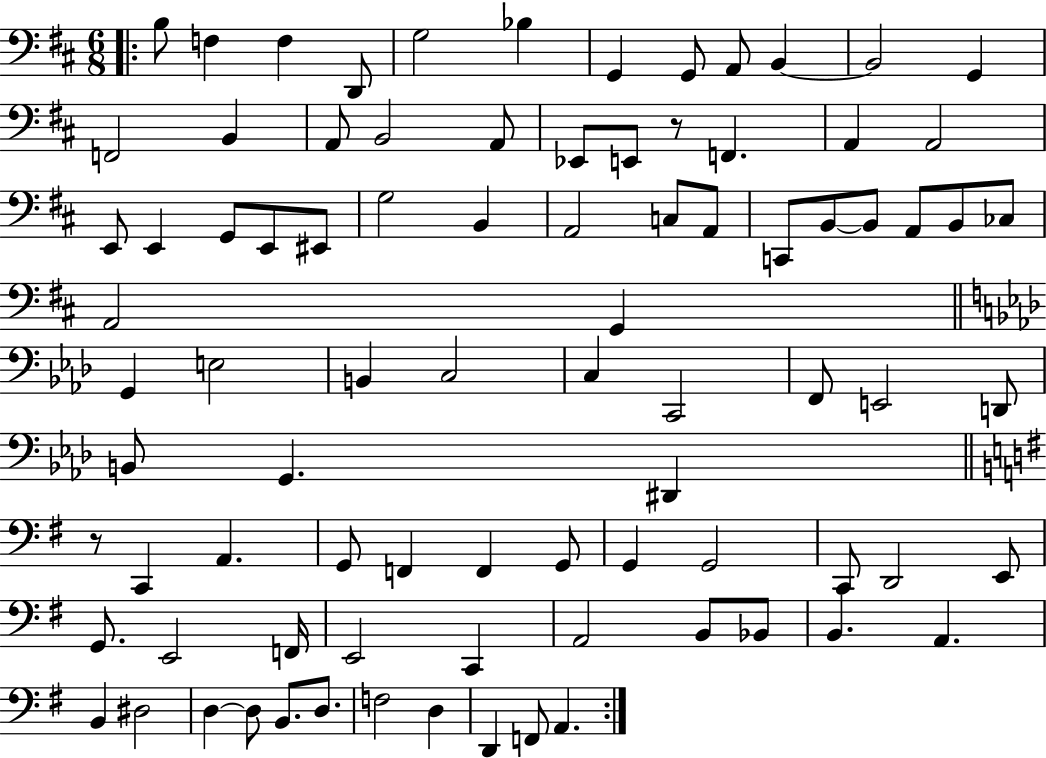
{
  \clef bass
  \numericTimeSignature
  \time 6/8
  \key d \major
  \repeat volta 2 { \bar ".|:" b8 f4 f4 d,8 | g2 bes4 | g,4 g,8 a,8 b,4~ | b,2 g,4 | \break f,2 b,4 | a,8 b,2 a,8 | ees,8 e,8 r8 f,4. | a,4 a,2 | \break e,8 e,4 g,8 e,8 eis,8 | g2 b,4 | a,2 c8 a,8 | c,8 b,8~ b,8 a,8 b,8 ces8 | \break a,2 g,4 | \bar "||" \break \key aes \major g,4 e2 | b,4 c2 | c4 c,2 | f,8 e,2 d,8 | \break b,8 g,4. dis,4 | \bar "||" \break \key g \major r8 c,4 a,4. | g,8 f,4 f,4 g,8 | g,4 g,2 | c,8 d,2 e,8 | \break g,8. e,2 f,16 | e,2 c,4 | a,2 b,8 bes,8 | b,4. a,4. | \break b,4 dis2 | d4~ d8 b,8. d8. | f2 d4 | d,4 f,8 a,4. | \break }
}